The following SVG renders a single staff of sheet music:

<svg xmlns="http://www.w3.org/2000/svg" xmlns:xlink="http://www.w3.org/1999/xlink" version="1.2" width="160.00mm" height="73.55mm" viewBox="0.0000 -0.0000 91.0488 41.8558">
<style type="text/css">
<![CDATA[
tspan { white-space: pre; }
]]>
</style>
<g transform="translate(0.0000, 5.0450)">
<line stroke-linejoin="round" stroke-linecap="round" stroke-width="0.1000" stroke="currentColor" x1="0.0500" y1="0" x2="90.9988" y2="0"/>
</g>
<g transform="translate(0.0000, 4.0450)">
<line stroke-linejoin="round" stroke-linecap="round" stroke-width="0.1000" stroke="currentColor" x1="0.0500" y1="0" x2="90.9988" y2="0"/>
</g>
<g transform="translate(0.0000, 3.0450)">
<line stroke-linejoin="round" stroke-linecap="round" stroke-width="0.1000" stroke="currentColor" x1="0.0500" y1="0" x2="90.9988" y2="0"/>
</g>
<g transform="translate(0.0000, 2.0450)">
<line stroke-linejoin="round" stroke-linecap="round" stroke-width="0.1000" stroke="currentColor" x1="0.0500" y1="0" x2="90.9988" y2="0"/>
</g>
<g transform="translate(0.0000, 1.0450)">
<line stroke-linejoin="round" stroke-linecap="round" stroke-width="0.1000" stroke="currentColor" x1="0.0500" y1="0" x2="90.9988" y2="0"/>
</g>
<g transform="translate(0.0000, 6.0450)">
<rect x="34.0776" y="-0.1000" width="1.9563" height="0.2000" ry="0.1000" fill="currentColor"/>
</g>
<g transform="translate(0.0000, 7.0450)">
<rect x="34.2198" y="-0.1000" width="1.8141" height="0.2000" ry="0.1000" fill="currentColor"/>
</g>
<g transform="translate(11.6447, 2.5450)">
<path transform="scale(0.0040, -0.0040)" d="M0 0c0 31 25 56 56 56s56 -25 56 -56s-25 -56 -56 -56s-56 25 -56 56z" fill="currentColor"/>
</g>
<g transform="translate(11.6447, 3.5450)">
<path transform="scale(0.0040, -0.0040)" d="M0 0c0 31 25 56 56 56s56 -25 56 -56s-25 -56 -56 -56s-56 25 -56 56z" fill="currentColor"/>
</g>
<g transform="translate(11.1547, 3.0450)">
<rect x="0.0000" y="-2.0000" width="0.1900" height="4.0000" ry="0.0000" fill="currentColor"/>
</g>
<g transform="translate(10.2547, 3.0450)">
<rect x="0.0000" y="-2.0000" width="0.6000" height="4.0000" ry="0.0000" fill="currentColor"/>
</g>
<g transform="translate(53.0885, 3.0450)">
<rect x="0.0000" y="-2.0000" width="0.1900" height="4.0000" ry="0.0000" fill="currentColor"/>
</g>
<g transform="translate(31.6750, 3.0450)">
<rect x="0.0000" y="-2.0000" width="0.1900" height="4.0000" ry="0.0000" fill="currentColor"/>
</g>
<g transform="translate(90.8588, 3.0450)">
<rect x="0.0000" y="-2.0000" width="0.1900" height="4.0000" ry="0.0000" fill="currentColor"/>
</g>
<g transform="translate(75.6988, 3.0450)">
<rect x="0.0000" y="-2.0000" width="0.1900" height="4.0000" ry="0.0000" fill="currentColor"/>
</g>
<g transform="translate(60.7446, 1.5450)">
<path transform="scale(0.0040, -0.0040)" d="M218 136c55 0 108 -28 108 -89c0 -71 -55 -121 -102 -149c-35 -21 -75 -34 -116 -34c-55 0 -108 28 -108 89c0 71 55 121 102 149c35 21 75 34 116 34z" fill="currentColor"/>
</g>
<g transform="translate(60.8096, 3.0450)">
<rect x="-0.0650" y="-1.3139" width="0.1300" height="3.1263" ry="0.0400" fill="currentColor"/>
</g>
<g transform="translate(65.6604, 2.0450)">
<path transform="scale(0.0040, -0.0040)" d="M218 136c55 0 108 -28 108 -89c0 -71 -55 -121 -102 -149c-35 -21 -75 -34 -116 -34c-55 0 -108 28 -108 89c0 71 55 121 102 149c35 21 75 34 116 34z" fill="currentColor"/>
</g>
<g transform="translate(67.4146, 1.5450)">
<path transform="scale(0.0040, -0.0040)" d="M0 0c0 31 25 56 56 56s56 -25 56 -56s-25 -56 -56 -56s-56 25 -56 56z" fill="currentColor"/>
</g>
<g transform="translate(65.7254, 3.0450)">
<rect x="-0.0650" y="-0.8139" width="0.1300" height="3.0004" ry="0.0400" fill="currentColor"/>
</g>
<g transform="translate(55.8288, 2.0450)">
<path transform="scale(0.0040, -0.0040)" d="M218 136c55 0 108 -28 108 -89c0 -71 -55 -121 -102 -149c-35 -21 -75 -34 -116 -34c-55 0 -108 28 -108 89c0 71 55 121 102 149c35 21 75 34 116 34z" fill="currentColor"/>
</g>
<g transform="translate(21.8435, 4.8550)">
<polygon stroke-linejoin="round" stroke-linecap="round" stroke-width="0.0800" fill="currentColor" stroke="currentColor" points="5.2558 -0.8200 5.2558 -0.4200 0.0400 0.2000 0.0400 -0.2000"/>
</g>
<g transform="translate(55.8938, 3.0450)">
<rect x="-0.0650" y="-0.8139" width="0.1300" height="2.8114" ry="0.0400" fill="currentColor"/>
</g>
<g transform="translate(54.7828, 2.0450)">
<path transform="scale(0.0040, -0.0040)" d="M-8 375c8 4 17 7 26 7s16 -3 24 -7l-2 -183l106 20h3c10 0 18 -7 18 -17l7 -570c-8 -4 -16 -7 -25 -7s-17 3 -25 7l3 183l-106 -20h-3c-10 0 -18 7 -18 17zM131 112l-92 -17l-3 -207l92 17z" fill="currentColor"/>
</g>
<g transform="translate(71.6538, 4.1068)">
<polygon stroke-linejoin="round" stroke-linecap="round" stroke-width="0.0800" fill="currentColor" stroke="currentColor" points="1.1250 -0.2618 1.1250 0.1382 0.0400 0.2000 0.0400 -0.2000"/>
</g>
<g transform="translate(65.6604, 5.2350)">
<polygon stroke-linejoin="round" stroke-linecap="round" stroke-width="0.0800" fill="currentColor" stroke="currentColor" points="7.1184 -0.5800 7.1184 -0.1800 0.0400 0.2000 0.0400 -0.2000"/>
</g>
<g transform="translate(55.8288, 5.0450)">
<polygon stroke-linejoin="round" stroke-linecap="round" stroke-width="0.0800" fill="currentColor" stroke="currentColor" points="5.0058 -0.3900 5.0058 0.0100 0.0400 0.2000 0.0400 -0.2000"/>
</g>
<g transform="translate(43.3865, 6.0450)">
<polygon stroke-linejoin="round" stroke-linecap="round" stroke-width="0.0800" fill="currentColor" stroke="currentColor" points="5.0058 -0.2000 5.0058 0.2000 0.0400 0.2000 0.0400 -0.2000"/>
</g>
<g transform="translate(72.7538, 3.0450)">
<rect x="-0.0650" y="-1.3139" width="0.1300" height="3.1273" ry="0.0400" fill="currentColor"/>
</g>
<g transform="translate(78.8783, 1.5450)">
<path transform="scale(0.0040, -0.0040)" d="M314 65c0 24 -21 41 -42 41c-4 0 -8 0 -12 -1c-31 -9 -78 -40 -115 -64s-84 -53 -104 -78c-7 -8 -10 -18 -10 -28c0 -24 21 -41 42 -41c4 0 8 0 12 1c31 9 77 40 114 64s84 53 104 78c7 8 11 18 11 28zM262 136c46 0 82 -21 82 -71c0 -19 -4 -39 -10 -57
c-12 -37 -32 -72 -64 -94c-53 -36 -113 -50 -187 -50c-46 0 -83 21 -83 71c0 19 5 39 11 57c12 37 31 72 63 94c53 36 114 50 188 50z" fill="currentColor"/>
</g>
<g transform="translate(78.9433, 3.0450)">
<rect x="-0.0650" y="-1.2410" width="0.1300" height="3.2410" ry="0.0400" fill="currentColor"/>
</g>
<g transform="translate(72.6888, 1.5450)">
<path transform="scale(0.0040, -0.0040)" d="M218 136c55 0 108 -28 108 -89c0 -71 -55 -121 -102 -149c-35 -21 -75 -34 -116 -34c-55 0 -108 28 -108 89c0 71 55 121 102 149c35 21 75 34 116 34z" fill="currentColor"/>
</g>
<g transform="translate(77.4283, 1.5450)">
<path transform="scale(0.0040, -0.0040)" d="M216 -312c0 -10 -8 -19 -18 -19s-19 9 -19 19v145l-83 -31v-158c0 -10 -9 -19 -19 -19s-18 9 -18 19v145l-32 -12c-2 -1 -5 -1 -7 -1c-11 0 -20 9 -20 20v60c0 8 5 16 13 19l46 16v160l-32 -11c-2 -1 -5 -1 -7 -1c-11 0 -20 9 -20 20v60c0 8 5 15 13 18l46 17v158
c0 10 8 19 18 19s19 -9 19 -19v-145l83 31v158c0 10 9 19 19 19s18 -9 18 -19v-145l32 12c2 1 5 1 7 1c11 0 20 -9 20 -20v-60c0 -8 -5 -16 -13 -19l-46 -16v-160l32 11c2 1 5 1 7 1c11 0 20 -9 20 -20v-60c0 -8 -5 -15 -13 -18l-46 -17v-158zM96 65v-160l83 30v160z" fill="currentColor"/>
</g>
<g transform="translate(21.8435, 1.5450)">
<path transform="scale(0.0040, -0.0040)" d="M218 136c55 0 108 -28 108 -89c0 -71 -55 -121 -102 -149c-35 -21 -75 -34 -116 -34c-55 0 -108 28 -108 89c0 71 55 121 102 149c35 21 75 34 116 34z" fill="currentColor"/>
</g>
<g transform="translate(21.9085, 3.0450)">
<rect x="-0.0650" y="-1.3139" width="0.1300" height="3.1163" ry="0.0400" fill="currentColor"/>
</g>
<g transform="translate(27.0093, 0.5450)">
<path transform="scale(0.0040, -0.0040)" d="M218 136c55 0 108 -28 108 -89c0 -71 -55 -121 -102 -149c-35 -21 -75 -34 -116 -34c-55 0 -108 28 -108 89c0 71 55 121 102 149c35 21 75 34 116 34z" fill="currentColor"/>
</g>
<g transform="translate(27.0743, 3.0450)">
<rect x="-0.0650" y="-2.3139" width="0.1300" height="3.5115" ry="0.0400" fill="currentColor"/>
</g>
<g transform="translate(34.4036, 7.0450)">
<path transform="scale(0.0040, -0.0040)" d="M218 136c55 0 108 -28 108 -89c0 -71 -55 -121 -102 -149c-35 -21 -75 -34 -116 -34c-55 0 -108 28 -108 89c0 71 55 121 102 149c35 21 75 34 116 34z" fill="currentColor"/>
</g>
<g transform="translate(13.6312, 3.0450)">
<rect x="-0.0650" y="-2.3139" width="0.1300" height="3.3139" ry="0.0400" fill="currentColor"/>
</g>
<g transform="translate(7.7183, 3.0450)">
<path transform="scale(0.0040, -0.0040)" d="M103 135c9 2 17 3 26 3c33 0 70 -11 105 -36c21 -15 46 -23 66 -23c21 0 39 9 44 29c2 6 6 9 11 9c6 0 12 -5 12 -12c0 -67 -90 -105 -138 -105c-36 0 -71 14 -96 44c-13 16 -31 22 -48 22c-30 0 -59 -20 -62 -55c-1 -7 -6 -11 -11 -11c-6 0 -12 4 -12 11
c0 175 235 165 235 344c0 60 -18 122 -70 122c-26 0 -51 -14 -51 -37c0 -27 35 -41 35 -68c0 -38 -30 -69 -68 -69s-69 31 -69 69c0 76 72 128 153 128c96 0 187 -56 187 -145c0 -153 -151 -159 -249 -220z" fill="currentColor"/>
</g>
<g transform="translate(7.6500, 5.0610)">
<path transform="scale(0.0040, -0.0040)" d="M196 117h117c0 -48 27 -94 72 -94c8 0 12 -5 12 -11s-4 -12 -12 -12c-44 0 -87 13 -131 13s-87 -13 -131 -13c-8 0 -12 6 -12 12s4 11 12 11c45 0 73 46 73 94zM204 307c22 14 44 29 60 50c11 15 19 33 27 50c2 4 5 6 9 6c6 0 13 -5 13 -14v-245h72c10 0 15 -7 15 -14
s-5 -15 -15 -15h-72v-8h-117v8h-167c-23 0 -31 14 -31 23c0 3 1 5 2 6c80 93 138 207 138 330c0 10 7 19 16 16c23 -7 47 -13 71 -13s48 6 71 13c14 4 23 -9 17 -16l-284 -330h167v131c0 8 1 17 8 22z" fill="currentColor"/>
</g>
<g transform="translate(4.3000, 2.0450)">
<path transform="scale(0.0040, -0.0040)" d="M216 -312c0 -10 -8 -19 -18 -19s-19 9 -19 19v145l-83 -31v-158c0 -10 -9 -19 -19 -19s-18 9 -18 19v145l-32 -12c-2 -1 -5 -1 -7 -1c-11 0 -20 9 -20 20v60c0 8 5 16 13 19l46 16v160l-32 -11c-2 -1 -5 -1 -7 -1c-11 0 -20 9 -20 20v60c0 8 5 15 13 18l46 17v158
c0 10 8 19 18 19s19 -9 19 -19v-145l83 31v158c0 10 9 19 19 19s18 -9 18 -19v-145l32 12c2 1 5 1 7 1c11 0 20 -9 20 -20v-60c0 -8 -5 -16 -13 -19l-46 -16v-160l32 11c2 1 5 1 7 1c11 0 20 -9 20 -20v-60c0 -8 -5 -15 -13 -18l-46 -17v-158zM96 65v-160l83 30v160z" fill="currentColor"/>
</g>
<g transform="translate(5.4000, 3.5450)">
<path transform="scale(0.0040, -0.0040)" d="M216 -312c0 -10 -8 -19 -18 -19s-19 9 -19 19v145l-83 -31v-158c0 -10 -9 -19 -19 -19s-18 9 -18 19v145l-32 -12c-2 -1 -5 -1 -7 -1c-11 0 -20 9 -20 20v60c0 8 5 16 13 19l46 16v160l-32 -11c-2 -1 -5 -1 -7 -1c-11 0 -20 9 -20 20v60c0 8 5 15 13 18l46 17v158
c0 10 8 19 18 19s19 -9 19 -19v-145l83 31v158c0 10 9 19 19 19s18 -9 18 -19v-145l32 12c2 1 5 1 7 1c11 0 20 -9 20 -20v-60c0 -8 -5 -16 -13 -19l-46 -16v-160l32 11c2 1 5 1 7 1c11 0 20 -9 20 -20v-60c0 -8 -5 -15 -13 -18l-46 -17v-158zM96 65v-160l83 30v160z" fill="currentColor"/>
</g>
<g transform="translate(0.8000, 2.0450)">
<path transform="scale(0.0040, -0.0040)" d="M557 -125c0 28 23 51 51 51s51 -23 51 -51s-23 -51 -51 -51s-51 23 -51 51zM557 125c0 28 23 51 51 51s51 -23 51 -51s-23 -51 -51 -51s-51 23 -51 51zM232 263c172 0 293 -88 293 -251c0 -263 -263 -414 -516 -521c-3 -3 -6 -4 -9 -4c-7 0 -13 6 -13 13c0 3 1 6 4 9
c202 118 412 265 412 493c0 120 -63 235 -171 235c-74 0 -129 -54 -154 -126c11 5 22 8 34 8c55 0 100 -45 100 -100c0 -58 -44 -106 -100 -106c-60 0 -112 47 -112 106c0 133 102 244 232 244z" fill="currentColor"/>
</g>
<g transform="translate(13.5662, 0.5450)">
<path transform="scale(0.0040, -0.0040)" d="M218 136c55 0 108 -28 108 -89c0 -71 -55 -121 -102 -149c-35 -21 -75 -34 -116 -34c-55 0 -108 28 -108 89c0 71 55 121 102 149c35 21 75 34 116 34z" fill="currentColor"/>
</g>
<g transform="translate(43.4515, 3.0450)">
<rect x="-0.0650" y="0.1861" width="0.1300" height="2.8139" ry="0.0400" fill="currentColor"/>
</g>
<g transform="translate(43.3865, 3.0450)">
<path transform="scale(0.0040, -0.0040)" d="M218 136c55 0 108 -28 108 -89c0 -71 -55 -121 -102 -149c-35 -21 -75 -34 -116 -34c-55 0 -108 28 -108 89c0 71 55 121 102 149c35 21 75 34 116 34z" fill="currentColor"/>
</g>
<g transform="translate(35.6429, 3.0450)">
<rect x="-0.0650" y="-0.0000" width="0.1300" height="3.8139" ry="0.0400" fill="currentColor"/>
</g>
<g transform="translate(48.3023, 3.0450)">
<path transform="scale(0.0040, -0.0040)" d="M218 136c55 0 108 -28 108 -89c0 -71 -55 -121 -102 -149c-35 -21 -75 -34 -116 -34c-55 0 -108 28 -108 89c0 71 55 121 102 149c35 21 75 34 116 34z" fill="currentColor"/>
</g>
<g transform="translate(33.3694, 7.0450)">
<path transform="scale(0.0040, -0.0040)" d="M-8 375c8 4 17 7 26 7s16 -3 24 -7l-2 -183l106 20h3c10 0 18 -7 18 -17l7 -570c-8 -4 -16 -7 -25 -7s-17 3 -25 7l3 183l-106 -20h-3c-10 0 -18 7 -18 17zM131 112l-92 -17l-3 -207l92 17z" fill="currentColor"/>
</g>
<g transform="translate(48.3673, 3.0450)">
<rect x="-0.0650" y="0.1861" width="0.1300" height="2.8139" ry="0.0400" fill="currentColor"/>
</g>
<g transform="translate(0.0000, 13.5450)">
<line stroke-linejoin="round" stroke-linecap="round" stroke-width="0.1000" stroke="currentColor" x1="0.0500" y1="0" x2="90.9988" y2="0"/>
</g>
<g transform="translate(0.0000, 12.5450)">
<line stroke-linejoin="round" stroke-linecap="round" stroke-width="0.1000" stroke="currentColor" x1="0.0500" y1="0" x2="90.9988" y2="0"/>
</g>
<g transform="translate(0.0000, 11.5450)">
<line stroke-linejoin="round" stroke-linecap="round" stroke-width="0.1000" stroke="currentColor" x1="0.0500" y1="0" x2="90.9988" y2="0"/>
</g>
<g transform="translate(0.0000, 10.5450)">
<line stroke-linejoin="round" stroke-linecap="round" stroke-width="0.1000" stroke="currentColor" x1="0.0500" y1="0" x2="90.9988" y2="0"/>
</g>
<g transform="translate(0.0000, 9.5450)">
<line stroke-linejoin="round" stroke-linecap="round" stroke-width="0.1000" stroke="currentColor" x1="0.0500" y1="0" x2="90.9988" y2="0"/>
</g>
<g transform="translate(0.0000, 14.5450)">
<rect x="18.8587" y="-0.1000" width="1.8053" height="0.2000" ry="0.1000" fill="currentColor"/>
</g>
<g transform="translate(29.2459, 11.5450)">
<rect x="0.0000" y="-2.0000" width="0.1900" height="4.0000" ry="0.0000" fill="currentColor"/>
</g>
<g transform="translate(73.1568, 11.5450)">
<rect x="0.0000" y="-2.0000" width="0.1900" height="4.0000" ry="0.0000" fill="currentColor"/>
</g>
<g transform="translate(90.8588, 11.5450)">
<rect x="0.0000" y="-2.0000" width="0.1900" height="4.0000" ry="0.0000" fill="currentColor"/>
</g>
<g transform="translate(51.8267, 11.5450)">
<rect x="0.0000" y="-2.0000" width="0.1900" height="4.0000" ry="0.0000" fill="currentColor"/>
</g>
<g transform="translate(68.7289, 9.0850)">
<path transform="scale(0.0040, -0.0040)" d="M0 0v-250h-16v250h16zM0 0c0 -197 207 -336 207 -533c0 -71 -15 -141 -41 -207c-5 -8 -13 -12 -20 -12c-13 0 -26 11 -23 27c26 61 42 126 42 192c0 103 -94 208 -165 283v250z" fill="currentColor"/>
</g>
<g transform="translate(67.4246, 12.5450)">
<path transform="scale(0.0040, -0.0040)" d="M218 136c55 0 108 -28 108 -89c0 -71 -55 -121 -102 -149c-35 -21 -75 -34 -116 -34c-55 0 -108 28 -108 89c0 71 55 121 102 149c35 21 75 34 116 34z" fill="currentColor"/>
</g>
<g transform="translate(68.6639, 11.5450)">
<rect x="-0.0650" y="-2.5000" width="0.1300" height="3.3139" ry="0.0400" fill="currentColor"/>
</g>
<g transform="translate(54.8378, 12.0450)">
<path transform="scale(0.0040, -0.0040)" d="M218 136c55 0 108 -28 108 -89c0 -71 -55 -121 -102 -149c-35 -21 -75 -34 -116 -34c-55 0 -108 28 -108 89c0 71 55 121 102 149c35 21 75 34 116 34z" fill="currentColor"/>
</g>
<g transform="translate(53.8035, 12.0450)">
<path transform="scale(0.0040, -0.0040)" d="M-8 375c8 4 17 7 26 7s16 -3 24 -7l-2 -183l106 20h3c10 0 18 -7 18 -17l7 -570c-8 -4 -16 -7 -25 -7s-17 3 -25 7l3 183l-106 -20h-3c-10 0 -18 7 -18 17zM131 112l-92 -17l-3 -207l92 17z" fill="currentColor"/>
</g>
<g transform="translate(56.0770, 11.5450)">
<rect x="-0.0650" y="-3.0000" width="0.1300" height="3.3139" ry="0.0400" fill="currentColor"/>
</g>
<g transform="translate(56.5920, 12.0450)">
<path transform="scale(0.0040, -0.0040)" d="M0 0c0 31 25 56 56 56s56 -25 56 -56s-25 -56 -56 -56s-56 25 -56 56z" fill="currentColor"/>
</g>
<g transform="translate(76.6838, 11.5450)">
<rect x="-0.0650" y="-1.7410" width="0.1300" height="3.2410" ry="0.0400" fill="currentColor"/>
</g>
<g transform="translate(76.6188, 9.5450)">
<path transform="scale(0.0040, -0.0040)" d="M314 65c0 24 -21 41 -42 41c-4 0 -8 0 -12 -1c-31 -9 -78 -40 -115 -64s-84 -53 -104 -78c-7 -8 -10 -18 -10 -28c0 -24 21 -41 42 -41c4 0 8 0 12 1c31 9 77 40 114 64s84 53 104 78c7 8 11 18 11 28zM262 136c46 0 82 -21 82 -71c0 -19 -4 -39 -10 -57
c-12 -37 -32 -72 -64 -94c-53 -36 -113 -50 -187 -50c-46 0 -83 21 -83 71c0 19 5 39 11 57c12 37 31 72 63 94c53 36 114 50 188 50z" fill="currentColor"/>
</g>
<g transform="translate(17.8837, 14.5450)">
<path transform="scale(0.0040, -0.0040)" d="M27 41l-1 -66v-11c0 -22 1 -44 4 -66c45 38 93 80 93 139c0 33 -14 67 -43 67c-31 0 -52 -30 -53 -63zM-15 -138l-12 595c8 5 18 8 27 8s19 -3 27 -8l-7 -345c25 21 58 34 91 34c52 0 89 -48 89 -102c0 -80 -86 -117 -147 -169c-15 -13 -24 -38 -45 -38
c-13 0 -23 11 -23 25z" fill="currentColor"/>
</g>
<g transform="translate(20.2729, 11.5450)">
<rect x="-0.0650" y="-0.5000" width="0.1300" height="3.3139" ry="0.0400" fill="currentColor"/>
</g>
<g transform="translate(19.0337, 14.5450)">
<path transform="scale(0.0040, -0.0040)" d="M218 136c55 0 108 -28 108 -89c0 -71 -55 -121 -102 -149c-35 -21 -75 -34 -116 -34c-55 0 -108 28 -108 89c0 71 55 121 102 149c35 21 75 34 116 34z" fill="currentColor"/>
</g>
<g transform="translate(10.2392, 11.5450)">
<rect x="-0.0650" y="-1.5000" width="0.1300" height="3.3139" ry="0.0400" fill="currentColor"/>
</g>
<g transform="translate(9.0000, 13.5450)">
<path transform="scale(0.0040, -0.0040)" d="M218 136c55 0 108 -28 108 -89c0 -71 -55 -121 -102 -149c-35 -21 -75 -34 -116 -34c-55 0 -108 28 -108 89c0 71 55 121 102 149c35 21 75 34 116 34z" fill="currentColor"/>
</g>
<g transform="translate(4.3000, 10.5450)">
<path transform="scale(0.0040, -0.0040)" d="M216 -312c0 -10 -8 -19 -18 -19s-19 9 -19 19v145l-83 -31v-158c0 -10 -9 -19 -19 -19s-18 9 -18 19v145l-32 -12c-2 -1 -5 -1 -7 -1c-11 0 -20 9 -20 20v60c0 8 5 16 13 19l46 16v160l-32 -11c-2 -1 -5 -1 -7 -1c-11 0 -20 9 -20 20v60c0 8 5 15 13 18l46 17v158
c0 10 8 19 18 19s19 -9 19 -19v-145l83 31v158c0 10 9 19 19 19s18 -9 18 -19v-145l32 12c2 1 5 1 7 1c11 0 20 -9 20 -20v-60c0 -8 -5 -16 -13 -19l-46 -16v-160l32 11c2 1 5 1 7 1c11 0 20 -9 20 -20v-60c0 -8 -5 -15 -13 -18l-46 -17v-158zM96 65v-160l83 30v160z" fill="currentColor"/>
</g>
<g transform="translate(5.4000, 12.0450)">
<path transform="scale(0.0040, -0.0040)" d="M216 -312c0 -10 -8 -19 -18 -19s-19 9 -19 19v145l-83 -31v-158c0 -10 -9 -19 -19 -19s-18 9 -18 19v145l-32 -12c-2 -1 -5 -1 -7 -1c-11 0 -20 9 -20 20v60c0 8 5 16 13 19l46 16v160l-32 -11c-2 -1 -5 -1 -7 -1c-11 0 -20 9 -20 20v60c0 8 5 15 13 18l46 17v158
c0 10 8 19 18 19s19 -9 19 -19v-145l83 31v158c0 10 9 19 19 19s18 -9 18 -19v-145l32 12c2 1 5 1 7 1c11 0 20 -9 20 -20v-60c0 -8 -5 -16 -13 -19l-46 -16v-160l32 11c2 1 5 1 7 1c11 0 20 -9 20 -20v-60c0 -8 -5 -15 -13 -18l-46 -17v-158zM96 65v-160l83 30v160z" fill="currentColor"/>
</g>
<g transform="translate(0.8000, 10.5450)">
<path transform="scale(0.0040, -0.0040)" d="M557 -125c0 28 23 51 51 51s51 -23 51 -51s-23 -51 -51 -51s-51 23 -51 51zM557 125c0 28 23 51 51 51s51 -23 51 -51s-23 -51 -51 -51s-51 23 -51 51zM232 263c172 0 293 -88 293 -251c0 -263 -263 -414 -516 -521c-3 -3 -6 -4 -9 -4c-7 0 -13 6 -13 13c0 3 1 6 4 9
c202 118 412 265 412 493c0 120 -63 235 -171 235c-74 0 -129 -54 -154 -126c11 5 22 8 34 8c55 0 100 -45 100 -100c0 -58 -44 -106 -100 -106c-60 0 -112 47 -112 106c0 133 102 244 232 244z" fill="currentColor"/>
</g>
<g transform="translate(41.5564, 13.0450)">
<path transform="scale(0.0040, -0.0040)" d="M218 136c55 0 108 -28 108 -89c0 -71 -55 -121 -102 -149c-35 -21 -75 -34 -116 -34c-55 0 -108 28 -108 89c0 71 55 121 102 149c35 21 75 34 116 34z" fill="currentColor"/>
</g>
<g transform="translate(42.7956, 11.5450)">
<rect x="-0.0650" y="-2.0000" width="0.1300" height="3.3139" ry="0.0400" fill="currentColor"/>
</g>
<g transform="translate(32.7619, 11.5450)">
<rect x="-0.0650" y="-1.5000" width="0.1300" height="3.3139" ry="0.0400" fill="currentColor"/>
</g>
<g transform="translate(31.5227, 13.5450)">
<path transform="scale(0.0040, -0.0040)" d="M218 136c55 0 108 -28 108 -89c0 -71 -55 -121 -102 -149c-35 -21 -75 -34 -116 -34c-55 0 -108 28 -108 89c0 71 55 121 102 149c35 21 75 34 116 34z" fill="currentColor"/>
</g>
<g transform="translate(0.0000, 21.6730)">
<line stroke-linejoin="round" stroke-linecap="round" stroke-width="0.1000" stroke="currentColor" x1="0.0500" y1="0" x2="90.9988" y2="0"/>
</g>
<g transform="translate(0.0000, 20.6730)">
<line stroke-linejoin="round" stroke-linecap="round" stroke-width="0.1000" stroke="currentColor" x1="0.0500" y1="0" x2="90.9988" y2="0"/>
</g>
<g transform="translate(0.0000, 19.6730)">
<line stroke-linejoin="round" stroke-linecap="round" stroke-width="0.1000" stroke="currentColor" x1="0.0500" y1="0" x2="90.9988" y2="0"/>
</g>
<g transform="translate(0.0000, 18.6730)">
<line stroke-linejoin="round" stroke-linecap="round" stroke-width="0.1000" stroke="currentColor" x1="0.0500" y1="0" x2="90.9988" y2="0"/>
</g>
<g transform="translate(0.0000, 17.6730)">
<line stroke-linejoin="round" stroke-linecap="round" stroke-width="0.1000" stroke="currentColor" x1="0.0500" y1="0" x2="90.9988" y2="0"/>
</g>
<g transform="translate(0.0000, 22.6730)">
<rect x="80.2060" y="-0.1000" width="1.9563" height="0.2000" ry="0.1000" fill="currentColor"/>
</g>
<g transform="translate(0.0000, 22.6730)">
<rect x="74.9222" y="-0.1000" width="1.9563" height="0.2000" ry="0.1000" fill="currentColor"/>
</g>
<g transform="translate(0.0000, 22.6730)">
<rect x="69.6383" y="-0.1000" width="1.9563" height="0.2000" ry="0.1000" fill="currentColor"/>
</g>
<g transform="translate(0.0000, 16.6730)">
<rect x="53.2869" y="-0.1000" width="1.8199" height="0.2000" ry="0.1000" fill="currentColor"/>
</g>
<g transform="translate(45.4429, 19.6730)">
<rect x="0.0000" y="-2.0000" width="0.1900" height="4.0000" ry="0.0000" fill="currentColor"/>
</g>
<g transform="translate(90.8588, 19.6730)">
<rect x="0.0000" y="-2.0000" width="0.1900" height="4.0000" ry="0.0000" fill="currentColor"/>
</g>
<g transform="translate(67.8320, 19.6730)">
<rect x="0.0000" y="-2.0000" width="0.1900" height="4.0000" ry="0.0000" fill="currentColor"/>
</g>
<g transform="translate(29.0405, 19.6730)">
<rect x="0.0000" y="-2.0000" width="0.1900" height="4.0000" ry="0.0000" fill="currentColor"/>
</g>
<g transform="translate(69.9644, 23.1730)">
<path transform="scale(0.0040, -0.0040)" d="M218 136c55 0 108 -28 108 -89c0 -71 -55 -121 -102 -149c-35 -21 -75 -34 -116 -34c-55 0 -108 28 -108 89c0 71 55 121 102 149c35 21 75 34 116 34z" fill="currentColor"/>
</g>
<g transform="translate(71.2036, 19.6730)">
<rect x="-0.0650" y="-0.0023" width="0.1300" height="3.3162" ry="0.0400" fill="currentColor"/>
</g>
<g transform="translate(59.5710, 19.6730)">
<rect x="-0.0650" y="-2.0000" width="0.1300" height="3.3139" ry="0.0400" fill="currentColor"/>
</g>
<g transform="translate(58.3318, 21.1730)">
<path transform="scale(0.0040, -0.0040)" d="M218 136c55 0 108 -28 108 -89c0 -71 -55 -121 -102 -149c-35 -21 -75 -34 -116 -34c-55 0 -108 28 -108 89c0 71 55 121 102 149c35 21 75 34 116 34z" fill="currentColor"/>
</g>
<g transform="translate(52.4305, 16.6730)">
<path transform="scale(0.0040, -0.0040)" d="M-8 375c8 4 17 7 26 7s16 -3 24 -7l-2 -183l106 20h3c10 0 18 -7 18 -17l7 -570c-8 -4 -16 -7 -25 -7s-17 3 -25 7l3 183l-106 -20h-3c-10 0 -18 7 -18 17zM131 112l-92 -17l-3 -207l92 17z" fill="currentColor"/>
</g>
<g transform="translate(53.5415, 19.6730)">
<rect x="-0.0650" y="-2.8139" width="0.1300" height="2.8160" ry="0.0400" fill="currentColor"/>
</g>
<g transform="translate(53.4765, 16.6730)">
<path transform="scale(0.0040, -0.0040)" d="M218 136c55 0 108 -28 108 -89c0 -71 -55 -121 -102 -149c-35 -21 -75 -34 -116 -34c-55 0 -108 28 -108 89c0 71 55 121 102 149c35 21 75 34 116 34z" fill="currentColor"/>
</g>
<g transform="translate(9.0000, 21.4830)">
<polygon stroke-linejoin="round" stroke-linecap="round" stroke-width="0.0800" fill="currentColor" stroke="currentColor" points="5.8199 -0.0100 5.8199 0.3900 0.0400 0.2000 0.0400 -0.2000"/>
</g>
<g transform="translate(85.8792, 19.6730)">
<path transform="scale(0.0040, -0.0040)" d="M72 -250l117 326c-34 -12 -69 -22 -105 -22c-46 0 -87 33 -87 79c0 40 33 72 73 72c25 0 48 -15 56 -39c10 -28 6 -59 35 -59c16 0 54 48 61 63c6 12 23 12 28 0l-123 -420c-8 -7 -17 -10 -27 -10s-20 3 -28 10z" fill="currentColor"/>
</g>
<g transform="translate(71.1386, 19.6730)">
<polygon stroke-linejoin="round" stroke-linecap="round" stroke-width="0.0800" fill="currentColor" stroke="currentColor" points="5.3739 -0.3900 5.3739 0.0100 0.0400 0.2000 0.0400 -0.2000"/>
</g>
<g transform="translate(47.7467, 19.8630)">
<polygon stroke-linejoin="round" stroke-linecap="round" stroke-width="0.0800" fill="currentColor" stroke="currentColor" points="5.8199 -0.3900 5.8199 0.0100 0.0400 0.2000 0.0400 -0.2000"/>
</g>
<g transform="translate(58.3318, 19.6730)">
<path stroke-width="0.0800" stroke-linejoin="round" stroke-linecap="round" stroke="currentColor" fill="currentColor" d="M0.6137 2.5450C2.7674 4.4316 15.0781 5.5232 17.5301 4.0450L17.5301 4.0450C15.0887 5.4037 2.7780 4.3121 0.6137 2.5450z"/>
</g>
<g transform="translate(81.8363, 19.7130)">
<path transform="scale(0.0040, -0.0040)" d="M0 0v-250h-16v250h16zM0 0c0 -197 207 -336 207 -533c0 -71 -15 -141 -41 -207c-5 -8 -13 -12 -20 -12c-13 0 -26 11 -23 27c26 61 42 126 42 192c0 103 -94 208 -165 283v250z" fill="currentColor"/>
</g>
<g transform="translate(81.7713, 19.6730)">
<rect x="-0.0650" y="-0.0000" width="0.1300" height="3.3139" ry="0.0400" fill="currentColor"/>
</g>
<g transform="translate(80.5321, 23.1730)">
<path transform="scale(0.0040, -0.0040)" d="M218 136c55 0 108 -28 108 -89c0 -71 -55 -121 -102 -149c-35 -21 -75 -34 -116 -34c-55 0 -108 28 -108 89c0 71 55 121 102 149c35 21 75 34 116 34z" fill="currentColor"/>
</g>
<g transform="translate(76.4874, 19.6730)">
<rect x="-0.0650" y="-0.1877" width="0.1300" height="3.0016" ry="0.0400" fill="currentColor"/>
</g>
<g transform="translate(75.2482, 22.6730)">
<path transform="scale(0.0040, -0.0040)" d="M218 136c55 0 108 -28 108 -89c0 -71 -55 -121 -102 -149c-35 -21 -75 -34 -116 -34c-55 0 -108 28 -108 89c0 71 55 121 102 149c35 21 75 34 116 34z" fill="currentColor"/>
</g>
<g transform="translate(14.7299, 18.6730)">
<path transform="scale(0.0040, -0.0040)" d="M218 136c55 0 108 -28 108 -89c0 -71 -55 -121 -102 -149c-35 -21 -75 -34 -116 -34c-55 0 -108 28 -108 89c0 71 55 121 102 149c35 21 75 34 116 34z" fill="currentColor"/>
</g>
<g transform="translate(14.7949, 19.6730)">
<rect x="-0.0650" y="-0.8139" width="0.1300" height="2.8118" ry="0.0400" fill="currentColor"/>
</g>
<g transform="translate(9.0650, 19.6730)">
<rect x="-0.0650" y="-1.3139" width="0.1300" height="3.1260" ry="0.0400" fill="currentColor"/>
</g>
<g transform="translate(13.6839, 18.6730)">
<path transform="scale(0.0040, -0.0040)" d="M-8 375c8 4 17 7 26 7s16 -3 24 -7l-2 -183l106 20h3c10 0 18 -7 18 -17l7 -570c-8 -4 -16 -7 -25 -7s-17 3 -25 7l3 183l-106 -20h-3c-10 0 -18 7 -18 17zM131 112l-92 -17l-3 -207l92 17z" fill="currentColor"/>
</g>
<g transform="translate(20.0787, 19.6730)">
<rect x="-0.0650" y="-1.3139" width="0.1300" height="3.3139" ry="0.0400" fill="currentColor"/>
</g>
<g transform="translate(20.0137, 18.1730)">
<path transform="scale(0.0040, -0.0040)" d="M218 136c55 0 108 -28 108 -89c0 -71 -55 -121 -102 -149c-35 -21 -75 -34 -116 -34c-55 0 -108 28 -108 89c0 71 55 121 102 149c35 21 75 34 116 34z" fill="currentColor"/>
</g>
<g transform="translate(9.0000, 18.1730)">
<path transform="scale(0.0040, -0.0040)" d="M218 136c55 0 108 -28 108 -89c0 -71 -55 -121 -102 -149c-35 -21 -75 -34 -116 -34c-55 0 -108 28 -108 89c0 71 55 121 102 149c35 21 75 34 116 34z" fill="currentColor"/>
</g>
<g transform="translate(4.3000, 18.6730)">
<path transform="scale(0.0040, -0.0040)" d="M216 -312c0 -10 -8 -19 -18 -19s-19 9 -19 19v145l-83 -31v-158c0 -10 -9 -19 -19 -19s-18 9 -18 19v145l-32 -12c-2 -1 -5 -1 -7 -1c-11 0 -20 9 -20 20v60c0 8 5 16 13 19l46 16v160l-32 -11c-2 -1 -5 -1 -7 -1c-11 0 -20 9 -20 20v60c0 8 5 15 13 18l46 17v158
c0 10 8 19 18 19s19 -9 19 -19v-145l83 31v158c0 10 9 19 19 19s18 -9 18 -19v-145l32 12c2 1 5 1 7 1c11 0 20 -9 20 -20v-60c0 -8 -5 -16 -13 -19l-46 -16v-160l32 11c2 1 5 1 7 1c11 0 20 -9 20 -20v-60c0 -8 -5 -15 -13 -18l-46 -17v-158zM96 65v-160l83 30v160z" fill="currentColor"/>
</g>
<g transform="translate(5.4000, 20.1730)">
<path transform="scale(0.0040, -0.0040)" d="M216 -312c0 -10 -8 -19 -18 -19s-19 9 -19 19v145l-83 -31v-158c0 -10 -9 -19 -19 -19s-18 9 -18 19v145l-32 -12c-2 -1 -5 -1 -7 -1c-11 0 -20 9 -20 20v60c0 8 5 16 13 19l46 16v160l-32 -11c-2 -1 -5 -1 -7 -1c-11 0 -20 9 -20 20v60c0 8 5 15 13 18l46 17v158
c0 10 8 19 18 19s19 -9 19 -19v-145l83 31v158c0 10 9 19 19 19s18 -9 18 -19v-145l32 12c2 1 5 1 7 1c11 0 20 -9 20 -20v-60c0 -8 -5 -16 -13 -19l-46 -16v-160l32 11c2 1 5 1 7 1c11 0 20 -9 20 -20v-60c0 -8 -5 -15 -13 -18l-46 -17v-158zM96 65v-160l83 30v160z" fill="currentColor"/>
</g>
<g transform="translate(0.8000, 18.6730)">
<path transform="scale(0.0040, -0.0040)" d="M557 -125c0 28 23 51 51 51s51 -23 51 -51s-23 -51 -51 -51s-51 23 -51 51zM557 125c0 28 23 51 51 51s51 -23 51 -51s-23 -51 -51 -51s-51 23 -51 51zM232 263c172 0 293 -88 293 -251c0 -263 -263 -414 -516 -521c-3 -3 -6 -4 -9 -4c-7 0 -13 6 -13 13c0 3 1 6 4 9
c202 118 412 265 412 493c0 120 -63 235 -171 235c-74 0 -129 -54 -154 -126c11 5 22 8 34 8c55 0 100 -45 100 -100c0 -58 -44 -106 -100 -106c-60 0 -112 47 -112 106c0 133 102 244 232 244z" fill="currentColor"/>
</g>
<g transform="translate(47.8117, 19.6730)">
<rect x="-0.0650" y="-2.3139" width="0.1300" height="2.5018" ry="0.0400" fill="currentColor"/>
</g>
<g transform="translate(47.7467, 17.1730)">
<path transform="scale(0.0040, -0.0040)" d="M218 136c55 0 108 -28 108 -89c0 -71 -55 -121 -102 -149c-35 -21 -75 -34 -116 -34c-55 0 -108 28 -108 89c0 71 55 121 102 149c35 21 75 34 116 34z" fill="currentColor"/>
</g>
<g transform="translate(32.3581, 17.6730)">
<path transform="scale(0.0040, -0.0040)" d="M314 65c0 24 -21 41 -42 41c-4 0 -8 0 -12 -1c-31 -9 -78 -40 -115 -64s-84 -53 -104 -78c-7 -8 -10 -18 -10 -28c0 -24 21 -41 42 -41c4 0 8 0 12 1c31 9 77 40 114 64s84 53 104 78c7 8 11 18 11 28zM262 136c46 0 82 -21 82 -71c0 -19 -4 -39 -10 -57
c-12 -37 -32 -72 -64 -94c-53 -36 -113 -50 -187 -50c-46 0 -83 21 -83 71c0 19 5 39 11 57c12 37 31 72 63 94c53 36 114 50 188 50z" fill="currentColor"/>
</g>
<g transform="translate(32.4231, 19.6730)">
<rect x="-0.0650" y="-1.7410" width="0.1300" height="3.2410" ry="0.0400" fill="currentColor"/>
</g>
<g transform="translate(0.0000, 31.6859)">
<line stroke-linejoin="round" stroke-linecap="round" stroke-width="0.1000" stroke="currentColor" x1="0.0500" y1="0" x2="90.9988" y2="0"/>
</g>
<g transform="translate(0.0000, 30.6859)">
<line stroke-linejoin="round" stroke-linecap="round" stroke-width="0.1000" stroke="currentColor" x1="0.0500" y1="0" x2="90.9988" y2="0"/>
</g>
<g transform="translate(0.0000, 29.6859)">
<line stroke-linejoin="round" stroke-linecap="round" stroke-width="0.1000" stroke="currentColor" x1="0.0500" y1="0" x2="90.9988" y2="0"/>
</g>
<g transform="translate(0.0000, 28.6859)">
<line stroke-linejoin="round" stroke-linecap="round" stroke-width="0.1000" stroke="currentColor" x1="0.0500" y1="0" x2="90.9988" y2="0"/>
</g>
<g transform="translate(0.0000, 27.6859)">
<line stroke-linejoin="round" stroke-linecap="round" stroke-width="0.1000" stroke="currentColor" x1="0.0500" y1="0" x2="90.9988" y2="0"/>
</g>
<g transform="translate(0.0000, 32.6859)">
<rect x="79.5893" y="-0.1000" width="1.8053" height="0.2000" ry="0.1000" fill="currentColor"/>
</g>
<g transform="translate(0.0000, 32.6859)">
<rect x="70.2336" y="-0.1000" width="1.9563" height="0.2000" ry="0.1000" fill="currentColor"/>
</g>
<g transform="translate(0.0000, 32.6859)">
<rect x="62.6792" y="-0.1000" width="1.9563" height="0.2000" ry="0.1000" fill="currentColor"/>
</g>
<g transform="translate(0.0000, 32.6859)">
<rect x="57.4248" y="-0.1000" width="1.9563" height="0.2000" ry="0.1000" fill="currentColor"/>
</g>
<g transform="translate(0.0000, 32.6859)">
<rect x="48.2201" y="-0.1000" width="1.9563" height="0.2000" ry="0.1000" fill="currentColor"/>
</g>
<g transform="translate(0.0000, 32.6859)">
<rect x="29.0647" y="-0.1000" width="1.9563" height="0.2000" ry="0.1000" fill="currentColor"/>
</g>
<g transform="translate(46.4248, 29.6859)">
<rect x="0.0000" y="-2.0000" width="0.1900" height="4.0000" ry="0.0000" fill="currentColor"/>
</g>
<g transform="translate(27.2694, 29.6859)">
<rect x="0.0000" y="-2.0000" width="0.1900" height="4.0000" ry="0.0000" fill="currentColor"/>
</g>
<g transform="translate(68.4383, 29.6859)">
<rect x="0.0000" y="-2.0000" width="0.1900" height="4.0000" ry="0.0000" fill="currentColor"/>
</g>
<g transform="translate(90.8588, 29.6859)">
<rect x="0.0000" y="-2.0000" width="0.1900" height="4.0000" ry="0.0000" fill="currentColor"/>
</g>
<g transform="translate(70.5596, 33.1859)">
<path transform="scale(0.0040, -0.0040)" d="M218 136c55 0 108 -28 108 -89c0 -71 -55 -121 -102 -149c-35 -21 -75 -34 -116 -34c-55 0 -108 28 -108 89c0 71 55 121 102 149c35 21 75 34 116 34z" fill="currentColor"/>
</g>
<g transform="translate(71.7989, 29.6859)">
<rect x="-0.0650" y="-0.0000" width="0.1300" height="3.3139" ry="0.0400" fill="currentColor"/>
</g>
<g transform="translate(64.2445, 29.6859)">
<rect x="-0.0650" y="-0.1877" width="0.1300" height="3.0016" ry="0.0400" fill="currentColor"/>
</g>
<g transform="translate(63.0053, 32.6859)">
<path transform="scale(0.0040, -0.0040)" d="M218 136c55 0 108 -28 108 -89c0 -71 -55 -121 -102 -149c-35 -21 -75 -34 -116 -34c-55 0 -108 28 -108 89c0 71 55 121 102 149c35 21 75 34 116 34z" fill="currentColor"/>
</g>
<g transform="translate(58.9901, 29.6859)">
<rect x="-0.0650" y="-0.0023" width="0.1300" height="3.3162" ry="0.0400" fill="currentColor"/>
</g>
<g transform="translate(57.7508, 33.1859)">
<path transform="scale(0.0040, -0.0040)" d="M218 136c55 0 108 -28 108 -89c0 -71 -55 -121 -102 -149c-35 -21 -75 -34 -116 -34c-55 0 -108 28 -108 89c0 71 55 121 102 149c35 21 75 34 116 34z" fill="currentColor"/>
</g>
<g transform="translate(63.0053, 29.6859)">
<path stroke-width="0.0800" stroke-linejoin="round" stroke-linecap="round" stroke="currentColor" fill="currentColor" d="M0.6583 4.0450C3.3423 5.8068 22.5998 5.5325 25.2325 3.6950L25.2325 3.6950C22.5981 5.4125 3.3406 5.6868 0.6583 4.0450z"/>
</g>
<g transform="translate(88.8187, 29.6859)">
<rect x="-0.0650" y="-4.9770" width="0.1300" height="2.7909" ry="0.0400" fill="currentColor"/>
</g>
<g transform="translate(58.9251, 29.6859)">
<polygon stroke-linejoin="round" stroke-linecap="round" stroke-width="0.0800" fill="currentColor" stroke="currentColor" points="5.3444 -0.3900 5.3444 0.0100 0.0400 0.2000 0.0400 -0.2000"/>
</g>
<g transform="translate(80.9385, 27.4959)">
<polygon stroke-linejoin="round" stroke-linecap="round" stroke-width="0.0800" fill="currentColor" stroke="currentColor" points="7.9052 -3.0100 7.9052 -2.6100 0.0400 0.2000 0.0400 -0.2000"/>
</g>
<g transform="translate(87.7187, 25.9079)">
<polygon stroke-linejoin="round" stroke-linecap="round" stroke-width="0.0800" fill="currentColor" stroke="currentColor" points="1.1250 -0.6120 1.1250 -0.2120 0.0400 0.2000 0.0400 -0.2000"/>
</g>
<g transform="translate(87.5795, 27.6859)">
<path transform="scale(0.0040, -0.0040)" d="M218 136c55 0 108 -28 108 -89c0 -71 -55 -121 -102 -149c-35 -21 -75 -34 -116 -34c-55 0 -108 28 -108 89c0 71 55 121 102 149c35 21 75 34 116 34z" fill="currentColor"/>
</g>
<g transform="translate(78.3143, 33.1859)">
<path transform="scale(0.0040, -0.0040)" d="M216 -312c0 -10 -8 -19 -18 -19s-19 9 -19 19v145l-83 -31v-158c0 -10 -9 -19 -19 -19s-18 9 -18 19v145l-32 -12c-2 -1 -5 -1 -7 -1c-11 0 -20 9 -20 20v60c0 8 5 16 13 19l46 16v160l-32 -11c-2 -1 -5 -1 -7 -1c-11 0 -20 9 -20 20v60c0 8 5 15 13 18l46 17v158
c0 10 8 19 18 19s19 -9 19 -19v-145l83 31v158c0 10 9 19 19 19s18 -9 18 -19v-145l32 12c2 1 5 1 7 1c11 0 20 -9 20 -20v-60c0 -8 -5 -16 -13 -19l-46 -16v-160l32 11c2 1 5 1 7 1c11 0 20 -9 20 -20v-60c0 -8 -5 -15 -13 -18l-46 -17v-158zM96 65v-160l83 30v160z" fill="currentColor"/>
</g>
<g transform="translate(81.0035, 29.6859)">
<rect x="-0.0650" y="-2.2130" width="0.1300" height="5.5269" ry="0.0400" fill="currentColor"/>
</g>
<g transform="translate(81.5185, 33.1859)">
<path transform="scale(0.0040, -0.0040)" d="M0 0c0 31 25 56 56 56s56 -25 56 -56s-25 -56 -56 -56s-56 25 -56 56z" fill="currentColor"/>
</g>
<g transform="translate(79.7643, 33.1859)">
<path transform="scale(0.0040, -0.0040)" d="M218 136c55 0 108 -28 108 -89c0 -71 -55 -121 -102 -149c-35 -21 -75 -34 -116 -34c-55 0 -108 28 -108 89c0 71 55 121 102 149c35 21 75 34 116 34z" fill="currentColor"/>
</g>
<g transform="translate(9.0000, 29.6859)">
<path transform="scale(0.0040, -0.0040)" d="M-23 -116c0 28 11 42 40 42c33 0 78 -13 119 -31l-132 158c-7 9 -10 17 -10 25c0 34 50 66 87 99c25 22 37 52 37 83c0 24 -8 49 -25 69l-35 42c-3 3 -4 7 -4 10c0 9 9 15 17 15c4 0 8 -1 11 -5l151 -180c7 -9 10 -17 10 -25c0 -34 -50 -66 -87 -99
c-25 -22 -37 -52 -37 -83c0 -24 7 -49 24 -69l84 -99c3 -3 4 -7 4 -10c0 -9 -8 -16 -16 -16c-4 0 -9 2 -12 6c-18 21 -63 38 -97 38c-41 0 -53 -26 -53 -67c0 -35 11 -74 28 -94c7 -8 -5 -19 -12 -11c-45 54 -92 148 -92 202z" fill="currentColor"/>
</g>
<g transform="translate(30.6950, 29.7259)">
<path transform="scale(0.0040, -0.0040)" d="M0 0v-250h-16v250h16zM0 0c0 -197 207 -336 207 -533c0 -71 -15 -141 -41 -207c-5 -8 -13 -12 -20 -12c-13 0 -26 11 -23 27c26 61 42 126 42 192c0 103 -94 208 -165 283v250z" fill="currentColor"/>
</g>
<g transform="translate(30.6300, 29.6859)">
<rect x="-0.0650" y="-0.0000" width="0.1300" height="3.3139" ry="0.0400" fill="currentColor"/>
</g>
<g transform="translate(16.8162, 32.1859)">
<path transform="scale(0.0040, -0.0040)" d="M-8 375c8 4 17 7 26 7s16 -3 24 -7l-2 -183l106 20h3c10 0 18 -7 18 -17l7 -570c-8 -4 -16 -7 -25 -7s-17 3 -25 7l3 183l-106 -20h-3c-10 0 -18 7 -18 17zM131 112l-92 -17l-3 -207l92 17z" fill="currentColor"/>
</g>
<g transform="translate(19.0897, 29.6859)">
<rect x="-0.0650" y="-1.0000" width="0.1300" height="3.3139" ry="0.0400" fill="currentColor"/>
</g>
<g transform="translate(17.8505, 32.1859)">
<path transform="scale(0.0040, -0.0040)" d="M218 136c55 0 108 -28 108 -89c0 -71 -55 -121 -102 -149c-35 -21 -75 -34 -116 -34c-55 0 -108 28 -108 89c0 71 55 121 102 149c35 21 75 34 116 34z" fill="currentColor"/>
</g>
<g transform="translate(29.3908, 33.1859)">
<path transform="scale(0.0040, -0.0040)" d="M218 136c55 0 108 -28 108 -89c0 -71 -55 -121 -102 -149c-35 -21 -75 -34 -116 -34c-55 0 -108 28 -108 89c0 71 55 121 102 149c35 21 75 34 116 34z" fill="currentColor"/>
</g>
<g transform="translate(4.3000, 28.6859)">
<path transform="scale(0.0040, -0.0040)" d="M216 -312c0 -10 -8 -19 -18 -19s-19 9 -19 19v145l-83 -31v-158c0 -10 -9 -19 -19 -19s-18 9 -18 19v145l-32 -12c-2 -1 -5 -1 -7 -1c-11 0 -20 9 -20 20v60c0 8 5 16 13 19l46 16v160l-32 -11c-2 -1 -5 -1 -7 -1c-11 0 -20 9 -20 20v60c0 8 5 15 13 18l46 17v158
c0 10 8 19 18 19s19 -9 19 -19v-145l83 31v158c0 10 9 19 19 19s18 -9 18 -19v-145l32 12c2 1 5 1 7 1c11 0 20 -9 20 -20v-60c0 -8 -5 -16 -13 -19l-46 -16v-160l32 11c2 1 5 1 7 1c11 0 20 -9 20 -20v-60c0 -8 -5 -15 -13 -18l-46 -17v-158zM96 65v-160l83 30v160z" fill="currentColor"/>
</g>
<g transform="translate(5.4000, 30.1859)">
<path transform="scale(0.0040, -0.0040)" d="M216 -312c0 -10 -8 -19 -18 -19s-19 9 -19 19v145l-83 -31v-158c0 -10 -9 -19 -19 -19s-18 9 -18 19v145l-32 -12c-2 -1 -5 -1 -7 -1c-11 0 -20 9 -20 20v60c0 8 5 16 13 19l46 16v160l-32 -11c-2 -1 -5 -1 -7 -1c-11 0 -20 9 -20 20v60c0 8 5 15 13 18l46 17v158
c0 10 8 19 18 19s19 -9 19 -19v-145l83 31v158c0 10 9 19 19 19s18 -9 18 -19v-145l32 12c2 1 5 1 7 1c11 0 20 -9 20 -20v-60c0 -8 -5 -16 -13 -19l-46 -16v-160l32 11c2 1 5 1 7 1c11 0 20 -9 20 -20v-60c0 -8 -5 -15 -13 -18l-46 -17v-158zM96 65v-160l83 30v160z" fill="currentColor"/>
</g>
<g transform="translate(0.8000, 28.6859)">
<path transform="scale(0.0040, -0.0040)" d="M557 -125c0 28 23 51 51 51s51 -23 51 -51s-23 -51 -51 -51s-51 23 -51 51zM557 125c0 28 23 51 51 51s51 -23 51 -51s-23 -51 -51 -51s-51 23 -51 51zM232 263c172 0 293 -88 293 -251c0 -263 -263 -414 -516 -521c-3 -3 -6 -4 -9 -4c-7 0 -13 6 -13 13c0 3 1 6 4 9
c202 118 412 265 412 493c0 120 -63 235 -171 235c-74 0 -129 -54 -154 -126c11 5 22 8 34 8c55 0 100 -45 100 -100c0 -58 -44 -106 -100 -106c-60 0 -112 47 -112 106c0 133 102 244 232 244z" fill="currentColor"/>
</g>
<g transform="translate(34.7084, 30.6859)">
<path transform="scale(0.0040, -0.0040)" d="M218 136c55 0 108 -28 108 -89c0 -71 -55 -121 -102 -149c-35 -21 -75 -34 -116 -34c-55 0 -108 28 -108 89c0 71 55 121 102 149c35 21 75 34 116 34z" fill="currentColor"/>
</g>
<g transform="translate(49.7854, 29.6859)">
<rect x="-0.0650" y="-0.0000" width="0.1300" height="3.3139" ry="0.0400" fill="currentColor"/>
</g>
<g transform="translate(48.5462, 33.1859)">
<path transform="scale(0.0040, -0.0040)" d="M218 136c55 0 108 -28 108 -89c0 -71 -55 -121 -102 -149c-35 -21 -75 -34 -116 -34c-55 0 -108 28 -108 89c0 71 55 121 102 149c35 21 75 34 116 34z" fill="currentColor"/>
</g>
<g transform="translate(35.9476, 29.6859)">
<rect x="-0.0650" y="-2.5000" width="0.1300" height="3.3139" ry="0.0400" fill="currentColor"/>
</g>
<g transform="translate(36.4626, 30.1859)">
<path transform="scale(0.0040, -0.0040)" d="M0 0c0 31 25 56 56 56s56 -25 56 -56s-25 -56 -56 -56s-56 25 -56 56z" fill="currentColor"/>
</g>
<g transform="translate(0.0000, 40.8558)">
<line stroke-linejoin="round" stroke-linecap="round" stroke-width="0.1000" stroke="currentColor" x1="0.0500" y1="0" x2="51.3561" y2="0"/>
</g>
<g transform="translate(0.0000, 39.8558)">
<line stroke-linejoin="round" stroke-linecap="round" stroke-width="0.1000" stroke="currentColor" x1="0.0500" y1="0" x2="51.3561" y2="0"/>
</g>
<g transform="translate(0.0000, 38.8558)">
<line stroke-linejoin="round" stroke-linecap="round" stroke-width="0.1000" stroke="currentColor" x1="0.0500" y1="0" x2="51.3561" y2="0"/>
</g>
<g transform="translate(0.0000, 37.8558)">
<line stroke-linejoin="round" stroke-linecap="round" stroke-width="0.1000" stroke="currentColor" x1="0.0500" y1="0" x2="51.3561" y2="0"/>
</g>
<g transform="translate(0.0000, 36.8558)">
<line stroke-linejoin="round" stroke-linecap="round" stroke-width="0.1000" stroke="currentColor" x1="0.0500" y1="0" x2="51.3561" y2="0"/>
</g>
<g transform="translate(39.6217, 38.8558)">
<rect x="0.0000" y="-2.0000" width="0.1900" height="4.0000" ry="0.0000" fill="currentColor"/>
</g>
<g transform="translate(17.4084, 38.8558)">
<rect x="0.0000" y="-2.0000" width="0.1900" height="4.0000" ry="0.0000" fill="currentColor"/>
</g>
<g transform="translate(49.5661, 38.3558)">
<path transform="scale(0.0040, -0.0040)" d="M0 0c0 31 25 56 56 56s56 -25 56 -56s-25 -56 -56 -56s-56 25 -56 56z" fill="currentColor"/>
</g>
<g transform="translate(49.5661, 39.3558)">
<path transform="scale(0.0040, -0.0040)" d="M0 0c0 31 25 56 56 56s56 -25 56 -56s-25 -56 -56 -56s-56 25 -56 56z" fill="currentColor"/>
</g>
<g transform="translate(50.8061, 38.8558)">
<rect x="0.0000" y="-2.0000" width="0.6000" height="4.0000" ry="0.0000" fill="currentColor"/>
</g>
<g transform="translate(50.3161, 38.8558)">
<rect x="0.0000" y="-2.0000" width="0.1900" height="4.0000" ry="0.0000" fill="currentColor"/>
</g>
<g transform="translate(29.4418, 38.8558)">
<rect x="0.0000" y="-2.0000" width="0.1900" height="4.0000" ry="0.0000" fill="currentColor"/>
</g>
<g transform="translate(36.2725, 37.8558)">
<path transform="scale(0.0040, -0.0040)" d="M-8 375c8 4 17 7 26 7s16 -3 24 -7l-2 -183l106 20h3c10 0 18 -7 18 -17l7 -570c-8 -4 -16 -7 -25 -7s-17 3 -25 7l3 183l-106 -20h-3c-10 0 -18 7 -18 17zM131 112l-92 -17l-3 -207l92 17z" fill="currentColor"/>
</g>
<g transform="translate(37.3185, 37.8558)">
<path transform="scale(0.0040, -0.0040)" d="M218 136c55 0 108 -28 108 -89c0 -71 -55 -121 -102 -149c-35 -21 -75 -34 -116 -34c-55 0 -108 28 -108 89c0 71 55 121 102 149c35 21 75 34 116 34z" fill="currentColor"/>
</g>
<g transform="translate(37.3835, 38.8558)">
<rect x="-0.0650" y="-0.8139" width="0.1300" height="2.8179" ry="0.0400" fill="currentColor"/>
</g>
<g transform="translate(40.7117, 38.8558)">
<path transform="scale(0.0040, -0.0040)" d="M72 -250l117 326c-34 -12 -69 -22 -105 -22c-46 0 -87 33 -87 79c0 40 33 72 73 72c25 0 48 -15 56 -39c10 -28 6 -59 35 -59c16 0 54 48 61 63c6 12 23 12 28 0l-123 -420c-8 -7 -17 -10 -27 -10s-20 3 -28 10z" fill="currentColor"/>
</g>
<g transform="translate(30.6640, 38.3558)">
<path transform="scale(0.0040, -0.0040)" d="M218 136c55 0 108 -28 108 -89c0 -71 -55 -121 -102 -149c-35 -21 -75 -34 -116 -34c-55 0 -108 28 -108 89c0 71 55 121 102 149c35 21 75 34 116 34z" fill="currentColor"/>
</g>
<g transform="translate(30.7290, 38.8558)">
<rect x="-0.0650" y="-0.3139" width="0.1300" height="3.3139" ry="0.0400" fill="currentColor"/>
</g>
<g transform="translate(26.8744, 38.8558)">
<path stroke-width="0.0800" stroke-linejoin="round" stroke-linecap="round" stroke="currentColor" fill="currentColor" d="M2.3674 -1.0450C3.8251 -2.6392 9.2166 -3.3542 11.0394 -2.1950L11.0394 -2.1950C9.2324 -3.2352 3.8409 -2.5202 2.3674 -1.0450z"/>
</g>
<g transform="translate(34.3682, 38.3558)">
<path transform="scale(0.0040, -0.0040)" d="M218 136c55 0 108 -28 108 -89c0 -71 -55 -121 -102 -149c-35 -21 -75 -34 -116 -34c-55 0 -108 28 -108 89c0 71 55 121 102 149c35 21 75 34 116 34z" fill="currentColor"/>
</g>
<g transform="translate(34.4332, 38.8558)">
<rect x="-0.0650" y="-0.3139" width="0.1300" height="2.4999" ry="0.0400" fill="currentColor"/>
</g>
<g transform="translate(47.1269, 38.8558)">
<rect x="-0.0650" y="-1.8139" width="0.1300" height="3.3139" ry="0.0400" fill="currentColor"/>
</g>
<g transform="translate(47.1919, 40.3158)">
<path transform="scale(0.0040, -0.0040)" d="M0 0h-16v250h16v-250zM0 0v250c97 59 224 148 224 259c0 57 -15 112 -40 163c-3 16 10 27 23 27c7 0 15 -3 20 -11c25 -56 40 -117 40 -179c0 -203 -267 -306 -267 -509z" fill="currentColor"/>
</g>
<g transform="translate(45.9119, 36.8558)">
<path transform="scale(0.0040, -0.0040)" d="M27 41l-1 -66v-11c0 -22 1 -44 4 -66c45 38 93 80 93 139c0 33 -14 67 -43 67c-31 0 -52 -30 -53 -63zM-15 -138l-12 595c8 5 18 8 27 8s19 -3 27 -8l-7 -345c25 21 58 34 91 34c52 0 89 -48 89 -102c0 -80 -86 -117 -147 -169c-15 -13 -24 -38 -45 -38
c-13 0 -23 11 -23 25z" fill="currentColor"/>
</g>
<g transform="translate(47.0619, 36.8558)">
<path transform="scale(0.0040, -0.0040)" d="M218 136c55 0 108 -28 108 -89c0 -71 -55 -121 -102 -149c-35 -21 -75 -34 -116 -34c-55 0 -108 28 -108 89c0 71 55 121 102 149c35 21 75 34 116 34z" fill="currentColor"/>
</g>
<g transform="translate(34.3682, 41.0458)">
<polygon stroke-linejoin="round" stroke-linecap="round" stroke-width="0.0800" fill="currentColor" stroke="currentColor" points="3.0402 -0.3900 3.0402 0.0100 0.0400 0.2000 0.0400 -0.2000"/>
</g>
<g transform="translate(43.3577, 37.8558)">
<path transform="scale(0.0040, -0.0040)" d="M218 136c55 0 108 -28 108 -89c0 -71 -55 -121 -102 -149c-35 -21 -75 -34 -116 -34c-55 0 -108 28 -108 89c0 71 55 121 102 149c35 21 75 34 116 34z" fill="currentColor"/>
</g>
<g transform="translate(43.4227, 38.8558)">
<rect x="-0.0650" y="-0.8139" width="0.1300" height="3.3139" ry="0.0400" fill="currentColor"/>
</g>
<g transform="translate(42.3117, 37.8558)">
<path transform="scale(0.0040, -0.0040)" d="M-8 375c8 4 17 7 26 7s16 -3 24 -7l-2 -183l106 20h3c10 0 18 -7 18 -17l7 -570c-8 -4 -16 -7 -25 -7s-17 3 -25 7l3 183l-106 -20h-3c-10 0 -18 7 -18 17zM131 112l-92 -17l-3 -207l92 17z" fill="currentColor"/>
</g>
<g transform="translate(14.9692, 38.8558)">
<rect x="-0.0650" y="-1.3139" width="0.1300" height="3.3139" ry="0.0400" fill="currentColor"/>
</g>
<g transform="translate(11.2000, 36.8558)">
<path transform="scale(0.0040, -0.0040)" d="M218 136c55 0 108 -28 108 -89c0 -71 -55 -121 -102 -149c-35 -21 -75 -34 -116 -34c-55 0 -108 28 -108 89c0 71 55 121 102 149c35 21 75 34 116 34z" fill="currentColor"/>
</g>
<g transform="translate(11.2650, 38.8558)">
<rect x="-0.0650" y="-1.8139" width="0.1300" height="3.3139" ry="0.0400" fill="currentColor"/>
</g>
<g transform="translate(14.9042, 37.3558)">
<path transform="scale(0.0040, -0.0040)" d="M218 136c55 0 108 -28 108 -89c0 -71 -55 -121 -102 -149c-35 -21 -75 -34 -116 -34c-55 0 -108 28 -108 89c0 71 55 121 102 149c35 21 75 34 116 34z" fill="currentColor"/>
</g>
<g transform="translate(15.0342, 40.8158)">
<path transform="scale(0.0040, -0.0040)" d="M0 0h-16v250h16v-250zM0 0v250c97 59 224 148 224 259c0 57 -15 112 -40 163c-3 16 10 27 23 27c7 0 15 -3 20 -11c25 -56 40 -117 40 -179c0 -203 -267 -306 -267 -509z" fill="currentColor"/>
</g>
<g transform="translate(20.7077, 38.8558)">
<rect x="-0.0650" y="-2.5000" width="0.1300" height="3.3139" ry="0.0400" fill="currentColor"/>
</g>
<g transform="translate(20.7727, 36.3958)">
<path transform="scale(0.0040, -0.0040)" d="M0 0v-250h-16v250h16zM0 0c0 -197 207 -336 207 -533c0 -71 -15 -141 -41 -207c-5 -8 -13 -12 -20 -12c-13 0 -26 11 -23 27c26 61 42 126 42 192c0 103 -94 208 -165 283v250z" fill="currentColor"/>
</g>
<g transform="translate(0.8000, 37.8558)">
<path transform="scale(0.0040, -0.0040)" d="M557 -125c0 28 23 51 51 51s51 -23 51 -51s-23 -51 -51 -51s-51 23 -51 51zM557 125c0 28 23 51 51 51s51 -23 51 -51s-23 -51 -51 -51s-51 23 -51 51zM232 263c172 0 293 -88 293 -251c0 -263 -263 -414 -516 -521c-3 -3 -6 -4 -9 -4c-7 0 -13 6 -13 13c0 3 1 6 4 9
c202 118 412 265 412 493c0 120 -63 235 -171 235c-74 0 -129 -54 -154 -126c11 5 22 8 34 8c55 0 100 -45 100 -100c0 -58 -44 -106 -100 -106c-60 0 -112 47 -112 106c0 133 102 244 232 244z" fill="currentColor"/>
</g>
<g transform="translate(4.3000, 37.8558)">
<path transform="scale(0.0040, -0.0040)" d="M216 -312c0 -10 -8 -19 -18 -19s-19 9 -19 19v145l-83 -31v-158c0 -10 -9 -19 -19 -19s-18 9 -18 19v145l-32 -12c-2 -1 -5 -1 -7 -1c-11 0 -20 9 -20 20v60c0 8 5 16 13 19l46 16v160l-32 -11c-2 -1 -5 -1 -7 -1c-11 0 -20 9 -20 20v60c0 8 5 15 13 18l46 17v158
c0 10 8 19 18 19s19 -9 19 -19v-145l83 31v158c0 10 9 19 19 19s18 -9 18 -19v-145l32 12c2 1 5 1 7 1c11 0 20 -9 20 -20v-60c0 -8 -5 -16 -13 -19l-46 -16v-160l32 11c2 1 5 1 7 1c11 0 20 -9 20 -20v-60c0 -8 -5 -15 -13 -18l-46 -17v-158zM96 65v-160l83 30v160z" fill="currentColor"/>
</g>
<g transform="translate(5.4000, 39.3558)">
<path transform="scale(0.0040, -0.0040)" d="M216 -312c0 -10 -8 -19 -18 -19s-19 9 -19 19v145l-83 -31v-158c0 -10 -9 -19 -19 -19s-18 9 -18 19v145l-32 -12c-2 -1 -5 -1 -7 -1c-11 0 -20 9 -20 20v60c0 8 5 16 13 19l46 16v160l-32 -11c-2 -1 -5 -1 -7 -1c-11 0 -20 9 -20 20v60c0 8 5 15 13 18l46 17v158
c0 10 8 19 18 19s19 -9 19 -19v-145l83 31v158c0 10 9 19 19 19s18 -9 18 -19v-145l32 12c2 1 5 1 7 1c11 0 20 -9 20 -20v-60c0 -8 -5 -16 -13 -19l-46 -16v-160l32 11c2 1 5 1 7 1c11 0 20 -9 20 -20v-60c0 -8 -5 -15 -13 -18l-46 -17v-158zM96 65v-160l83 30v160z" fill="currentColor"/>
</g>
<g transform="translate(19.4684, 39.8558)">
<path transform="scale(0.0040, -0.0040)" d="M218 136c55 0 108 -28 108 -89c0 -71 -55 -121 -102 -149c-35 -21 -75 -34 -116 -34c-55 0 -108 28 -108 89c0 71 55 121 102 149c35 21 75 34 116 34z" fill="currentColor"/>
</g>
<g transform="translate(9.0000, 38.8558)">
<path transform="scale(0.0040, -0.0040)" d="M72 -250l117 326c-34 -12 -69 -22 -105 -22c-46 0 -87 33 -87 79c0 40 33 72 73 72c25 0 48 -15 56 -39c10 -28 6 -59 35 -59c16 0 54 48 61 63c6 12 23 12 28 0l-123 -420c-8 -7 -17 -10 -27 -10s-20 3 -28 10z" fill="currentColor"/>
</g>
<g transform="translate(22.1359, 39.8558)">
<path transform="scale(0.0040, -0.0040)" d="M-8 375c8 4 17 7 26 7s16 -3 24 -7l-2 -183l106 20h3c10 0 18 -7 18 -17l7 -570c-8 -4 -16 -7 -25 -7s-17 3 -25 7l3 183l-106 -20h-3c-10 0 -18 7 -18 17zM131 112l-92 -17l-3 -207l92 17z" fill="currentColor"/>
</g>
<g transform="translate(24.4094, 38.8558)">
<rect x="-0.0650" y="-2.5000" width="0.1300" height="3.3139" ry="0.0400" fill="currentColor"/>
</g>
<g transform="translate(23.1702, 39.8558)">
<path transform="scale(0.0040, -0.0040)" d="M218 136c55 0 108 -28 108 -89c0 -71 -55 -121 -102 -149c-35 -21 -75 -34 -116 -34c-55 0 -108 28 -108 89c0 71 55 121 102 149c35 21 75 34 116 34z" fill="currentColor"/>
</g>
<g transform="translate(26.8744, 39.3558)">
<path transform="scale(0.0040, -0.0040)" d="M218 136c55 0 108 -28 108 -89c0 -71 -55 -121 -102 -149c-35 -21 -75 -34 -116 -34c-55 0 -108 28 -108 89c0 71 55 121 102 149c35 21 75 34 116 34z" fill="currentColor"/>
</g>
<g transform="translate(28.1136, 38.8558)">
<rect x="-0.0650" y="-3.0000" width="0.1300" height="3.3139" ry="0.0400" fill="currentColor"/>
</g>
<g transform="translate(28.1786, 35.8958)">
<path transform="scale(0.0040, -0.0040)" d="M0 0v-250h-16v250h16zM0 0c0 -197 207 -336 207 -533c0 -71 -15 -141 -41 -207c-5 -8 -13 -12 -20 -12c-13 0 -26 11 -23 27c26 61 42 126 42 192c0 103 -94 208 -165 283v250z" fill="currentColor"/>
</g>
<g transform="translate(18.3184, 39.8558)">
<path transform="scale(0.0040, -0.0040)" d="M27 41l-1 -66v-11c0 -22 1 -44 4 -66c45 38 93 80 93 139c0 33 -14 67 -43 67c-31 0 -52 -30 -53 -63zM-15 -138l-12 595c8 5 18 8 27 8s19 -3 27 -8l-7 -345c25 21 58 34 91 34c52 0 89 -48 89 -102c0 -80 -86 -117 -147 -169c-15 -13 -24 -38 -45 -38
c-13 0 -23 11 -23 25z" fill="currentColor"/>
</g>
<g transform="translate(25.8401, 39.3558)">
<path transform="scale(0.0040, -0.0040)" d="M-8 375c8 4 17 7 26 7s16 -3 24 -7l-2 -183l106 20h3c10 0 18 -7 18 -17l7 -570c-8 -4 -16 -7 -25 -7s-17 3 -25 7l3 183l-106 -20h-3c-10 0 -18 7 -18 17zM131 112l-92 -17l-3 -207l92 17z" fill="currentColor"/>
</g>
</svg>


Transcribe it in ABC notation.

X:1
T:
M:2/4
L:1/8
K:D clef=bass
|: B,2 G, B, | =C,,2 D, D, | =F, G, =F,3/2 G,/2 | ^G,4 |
G,,2 _E,,2 | G,,2 A,,2 | =C,3 B,, | A,4 |
G, =F, G,2 | A,4 | B, =C (A,,2 | D,, E,,) D,, z |
z2 =F,,2 | D,, B,,3 | D,,2 D,, (E,, | D,,2 ^D,,3/2 A,/2) |
z A,2 G, | _B,, =B,,2 (=C, | E,2 E, =F,) | z =F,2 _A, :|